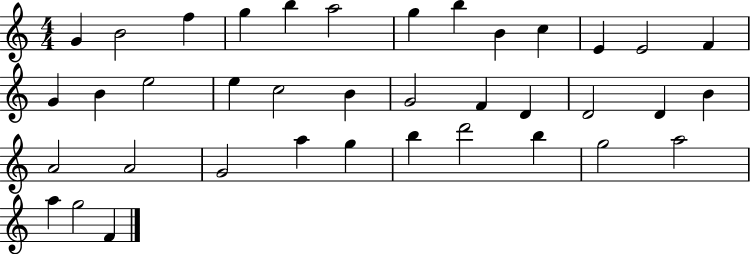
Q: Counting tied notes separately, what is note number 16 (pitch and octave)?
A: E5